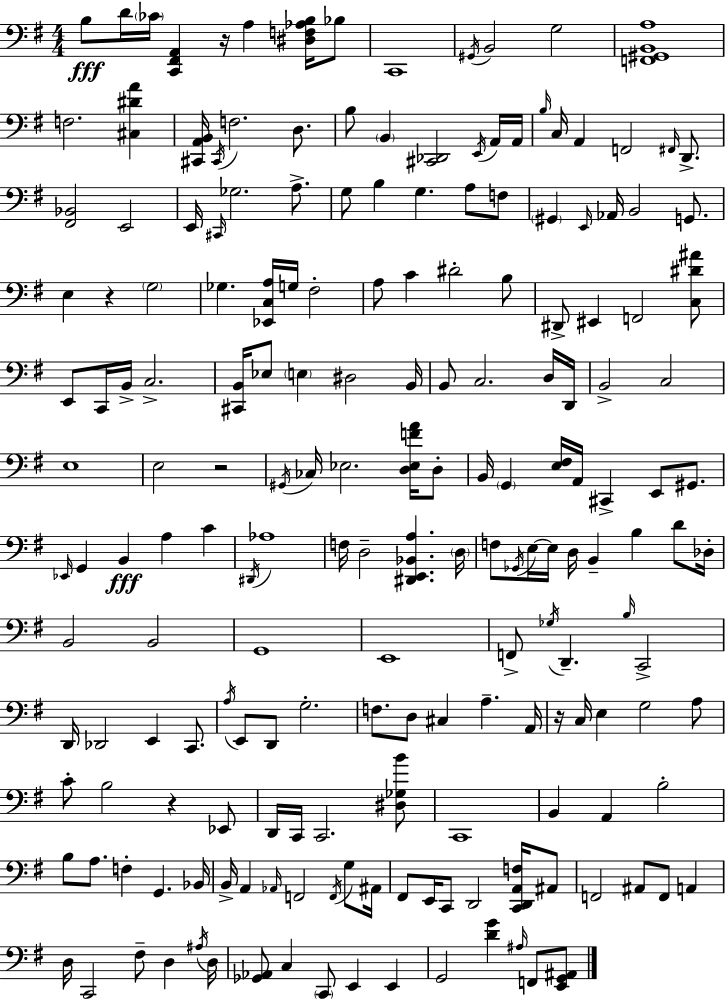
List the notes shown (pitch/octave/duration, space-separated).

B3/e D4/s Cb4/s [C2,F#2,A2]/q R/s A3/q [D#3,F3,Ab3,B3]/s Bb3/e C2/w {G#2/s} B2/h G3/h [F2,G#2,B2,A3]/w F3/h. [C#3,D#4,A4]/q [C#2,A2,B2]/s {C#2/s} F3/h. D3/e. B3/e B2/q [C#2,Db2]/h {E2/s} A2/s A2/s {B3/s} C3/s A2/q F2/h {F#2/s} D2/e. [F#2,Bb2]/h E2/h E2/s {C#2/s} Gb3/h. A3/e. G3/e B3/q G3/q. A3/e F3/e G#2/q {E2/s} Ab2/s B2/h G2/e. E3/q R/q G3/h Gb3/q. [Eb2,C3,A3]/s G3/s F#3/h A3/e C4/q D#4/h B3/e D#2/e E#2/q F2/h [C3,D#4,A#4]/e E2/e C2/s B2/s C3/h. [C#2,B2]/s Eb3/e E3/q D#3/h B2/s B2/e C3/h. D3/s D2/s B2/h C3/h E3/w E3/h R/h {G#2/s} Cb3/s Eb3/h. [D3,Eb3,F4,A4]/s D3/e B2/s G2/q [E3,F#3]/s A2/s C#2/q E2/e G#2/e. {Eb2/s} G2/q B2/q A3/q C4/q {D#2/s} Ab3/w F3/s D3/h [D#2,E2,Bb2,A3]/q. D3/s F3/e {Gb2/s} E3/s E3/s D3/s B2/q B3/q D4/e Db3/s B2/h B2/h G2/w E2/w F2/e {Gb3/s} D2/q. {B3/s} C2/h D2/s Db2/h E2/q C2/e. {A3/s} E2/e D2/e G3/h. F3/e. D3/e C#3/q A3/q. A2/s R/s C3/s E3/q G3/h A3/e C4/e B3/h R/q Eb2/e D2/s C2/s C2/h. [D#3,Gb3,B4]/e C2/w B2/q A2/q B3/h B3/e A3/e. F3/q G2/q. Bb2/s B2/s A2/q {Ab2/s} F2/h {F2/s} G3/e A#2/s F#2/e E2/s C2/e D2/h [C2,D2,A2,F3]/s A#2/e F2/h A#2/e F2/e A2/q D3/s C2/h F#3/e D3/q {A#3/s} D3/s [Gb2,Ab2]/e C3/q C2/e E2/q E2/q G2/h [D4,G4]/q {A#3/s} F2/e [E2,G2,A#2]/e